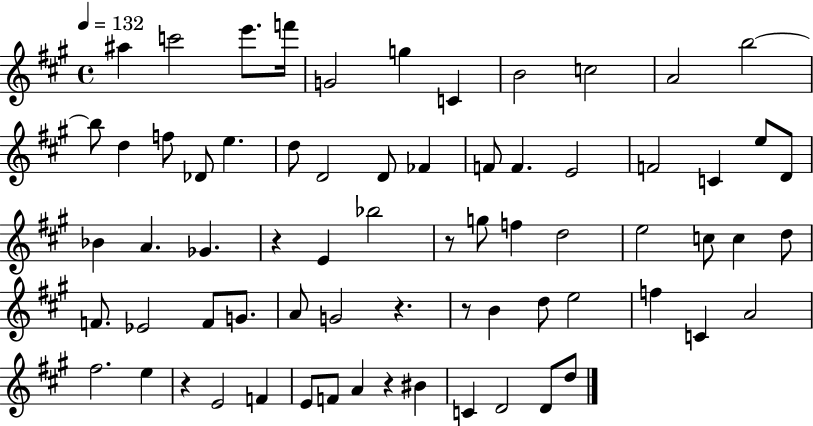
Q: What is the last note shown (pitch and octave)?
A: D5